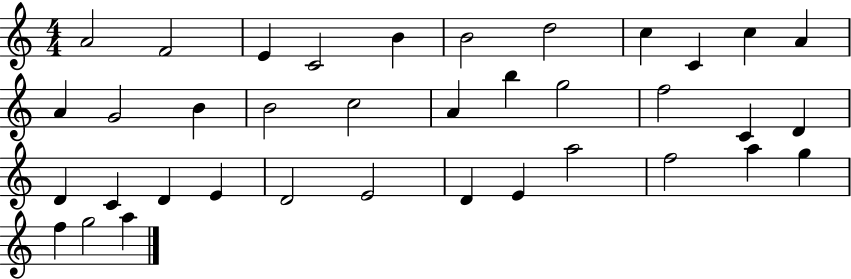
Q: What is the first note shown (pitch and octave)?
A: A4